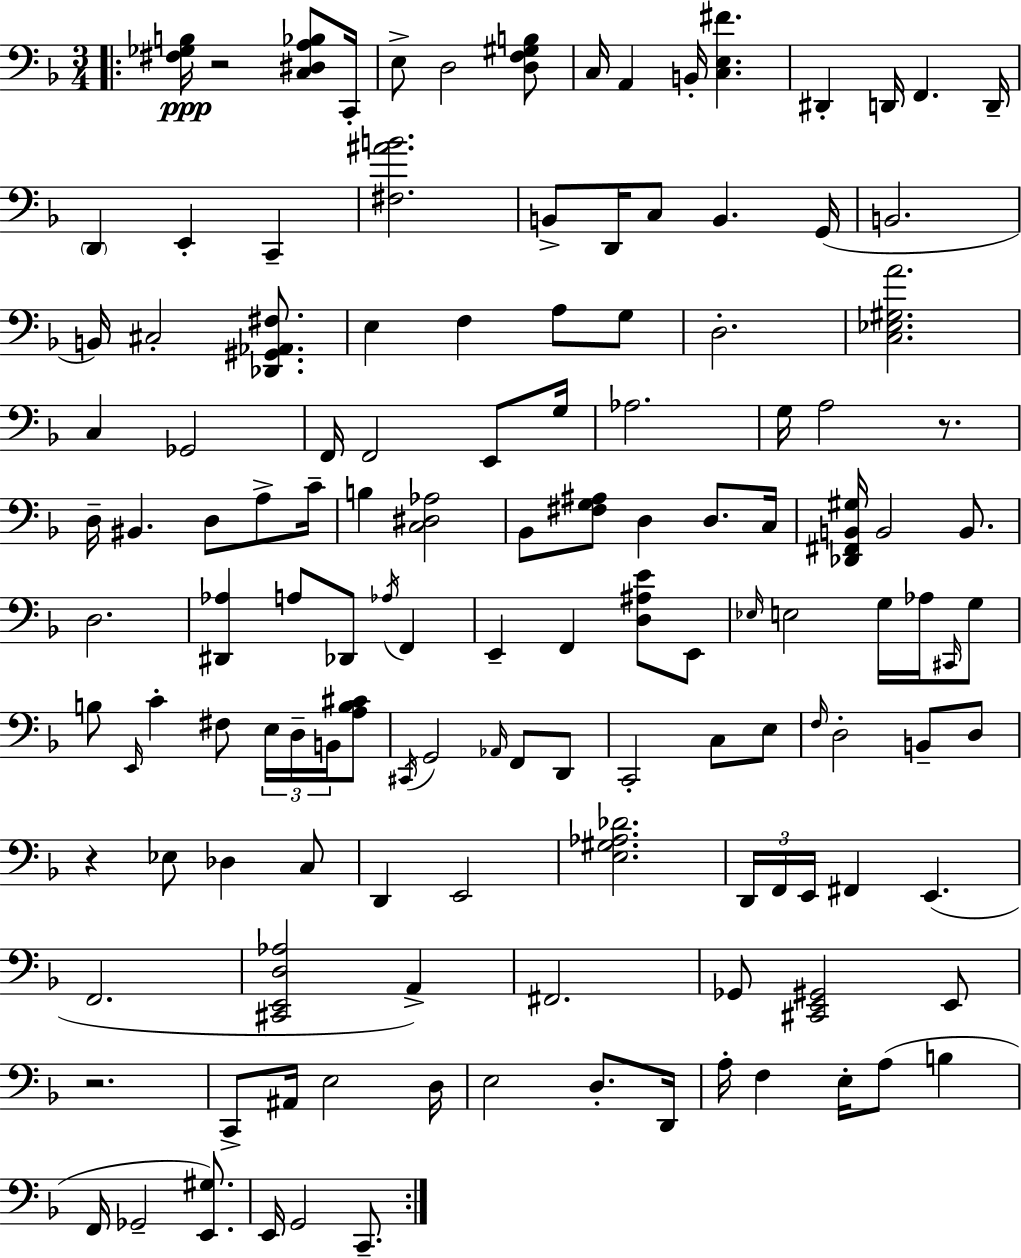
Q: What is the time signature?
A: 3/4